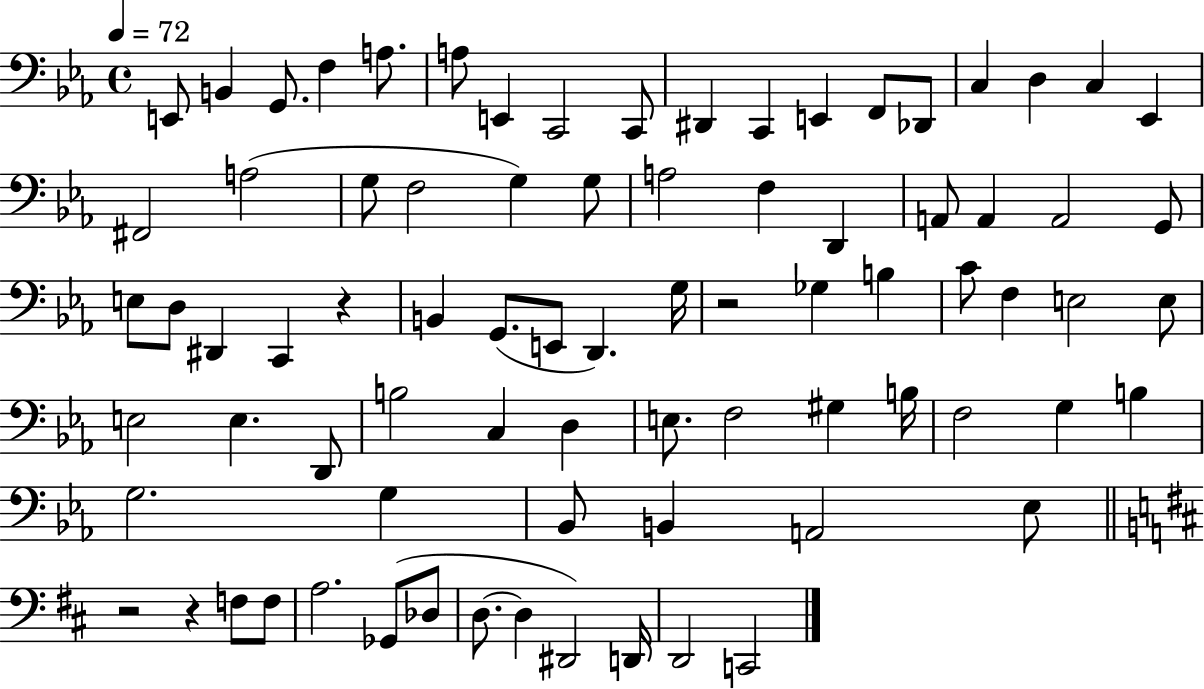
E2/e B2/q G2/e. F3/q A3/e. A3/e E2/q C2/h C2/e D#2/q C2/q E2/q F2/e Db2/e C3/q D3/q C3/q Eb2/q F#2/h A3/h G3/e F3/h G3/q G3/e A3/h F3/q D2/q A2/e A2/q A2/h G2/e E3/e D3/e D#2/q C2/q R/q B2/q G2/e. E2/e D2/q. G3/s R/h Gb3/q B3/q C4/e F3/q E3/h E3/e E3/h E3/q. D2/e B3/h C3/q D3/q E3/e. F3/h G#3/q B3/s F3/h G3/q B3/q G3/h. G3/q Bb2/e B2/q A2/h Eb3/e R/h R/q F3/e F3/e A3/h. Gb2/e Db3/e D3/e. D3/q D#2/h D2/s D2/h C2/h